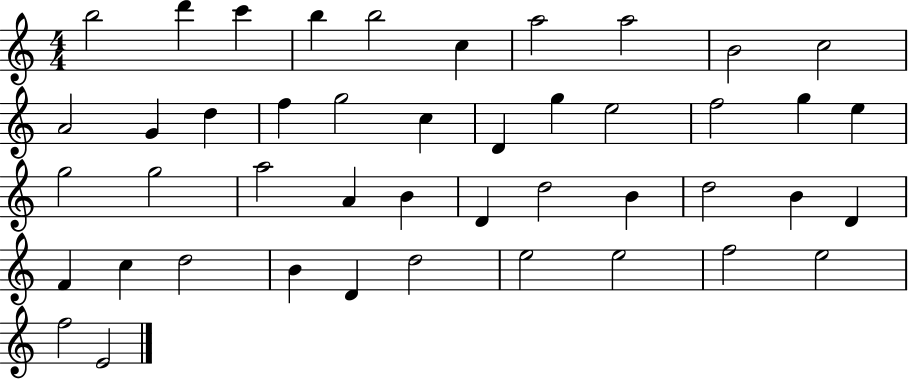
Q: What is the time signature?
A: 4/4